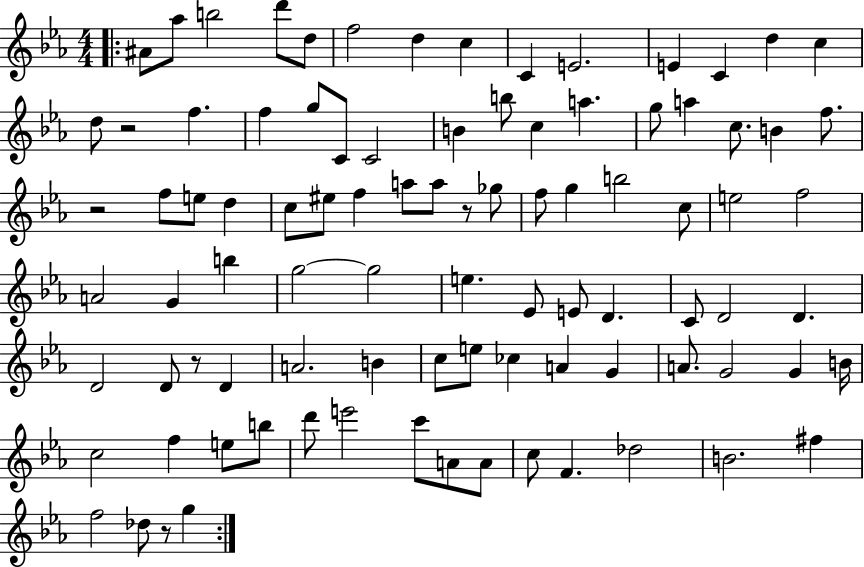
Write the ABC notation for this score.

X:1
T:
M:4/4
L:1/8
K:Eb
|: ^A _a =b4 d' d | f4 d2 c2 | C2 =E6 | =E2 C2 d2 c2 |
d z4 f3 | f2 g C C4 | =B2 =b c2 =a3 | g =a2 c3/2 =B2 f3/2 |
z4 f =e d2 | c ^e f2 =a =a z _g | f g2 =b4 c | =e4 f4 |
=A4 G2 =b2 | g4- g4 | =e3 _E =E D3 | C D4 D3 |
D4 D z D2 | =A6 =B2 | c =e _c2 =A2 G2 | =A3/2 G4 G2 =B/2 |
c4 f2 =e =b | d' =e'4 c' =A =A | c F3 _d4 | =B6 ^f2 |
f4 _d z g2 :|